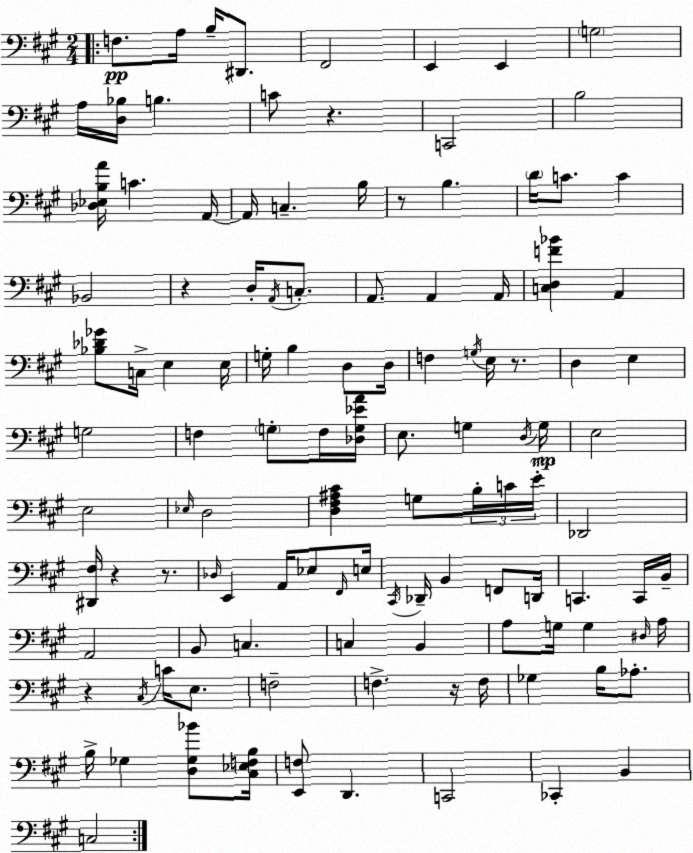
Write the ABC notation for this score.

X:1
T:
M:2/4
L:1/8
K:A clef=bass
|: !pp!=F,3/2 A,/2 !tenuto!B,/2 ^D,,3/2 | F,,4 | E,,2 E,,2 | =G,4 |
A,/2 [D,_B,]/2 =B,3 | =C z3 | =C,,4 | B,4 |
[_D,_E,B,A]/2 =C3 A,,/2- | A,,/2 !tenuto!=C,3 B,/2 | z B,3 | D/2 =C3/2 =C2 |
_B,,4 | z2 .D,/2 {/A,,/2} .=C,3/2 | A,,3/2 A,,2 A,,/2 | [=C,D,=F_B]2 A,,2 |
[_B,_D_G] !accent!=C,/2 E,2 E,/2 | .=G,/2 B,2 D, D,/2 | =F,2 {/=G,/2} E,/2 z3/2 | D,2 E,2 |
=G,4 | =F,2 .=G, =F,/2 [_D,=G,_EA]/2 | E,3/2 =G,2 {/D,/2} !mp!=G,/2 | E,4 |
E,4 | {_E,/2} D,4 | [D,F,^A,C]2 =G, (3.B,/2 =C/2 .E/2 | _D,,4 |
[^D,,F,]/2 z2 z3/2 | {_D,/2} E,,2 A,,/2 _E, {F,,/2} =E,/2 | {/C,,/2} !tenuto!_D,,/2 B,,2 =F,, =D,,/2 | =C,,3 =C,,/2 !tenuto!B,,/2 |
A,,4 | B,, =C,3 | =C,2 B,,2 | A, =G,/2 =G,2 {^D,/2} A,/2 |
z2 {/C,/2} =C/2 E,3/2 | !tenuto!=F,4 | !accent!=F,3 z/2 =F,/2 | _G,2 B,/2 ._A,3/2 |
!accent!B,/2 _G,2 [D,_G,_B] [C,_E,=F,=B,]/2 | [E,,=F,] D,,3 | =C,,4 | ._C,,2 B,,2 |
=C,4 :|